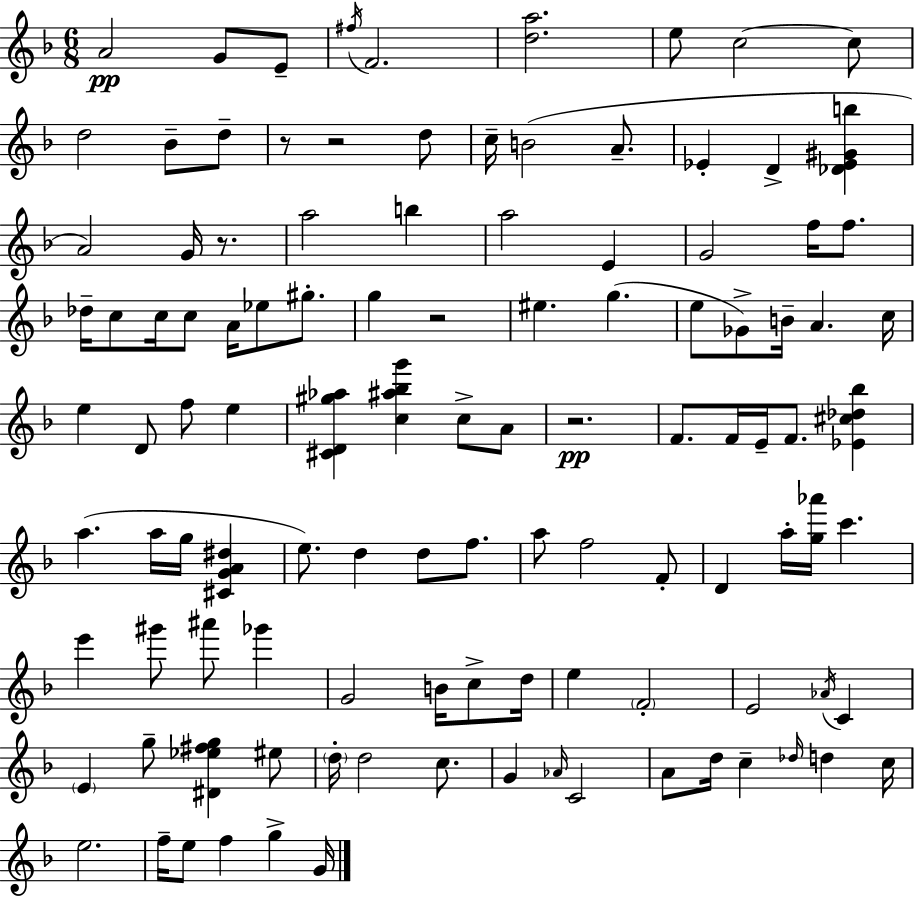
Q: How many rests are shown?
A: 5